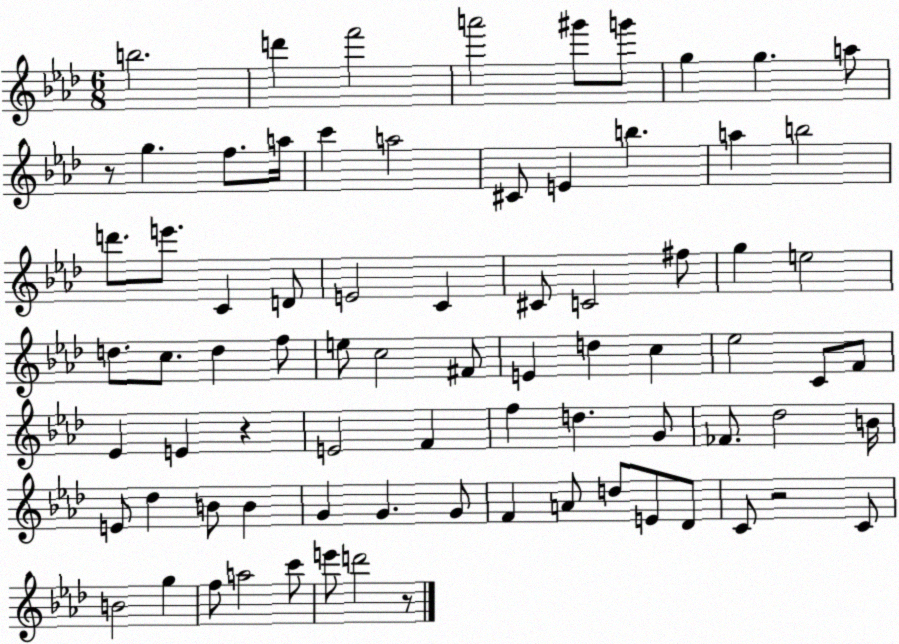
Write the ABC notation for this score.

X:1
T:
M:6/8
L:1/8
K:Ab
=b6 | =d'2 f'4 | =a'4 ^g' =g' | g2 g3 =a |
z g3 f3/2 =a/2 | c'2 =a4 | ^C =E2 =b3 | =a2 =b4 |
=d'3/2 =e'3/2 C2 =D | =E4 C2 | ^C =C4 ^f | g2 =e4 |
=d3/2 c3/2 =d2 f | =e c4 ^F | =E2 =d2 c2 | e4 C F |
E2 =E2 z2 | =E4 F2 | f2 =d3 G | _F3/2 d4 =B/2 |
=E d2 =B =B2 | G2 G3 G | F2 =A =d =E _D | C z4 C |
=B4 g2 | f =a4 c' | =e' =d'4 z |]